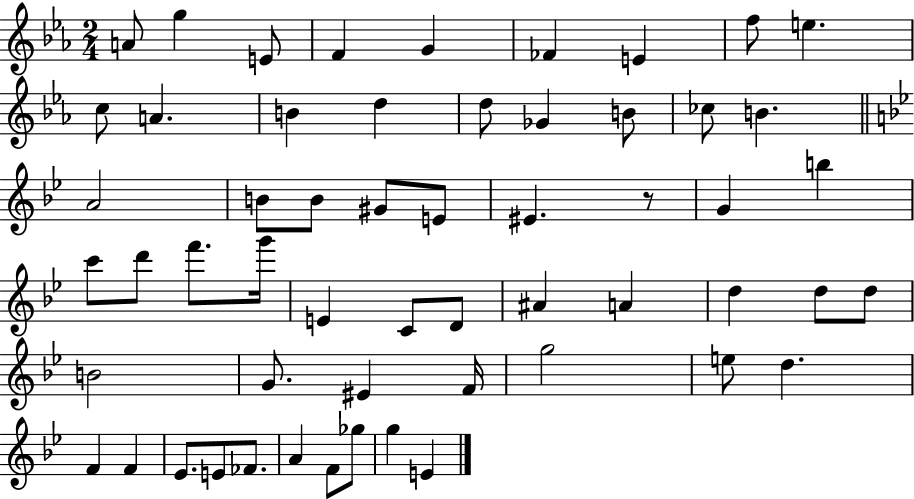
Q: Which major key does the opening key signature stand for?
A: Eb major